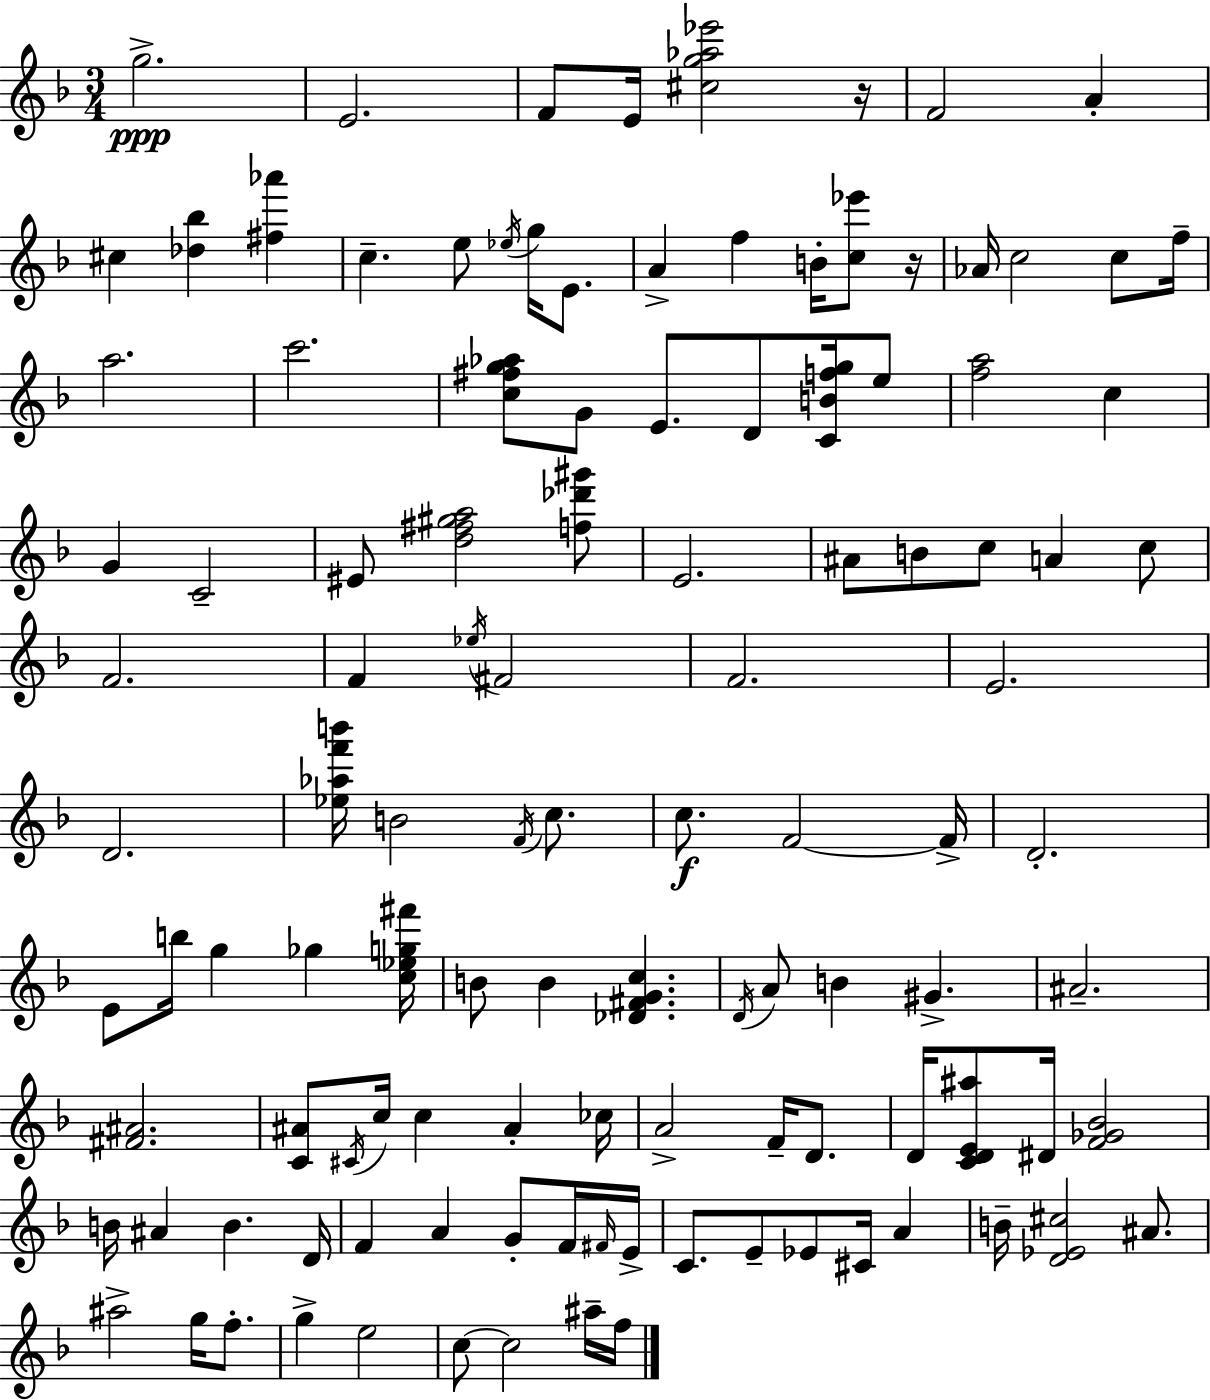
G5/h. E4/h. F4/e E4/s [C#5,G5,Ab5,Eb6]/h R/s F4/h A4/q C#5/q [Db5,Bb5]/q [F#5,Ab6]/q C5/q. E5/e {Eb5/s} G5/s E4/e. A4/q F5/q B4/s [C5,Eb6]/e R/s Ab4/s C5/h C5/e F5/s A5/h. C6/h. [C5,F#5,G5,Ab5]/e G4/e E4/e. D4/e [C4,B4,F5,G5]/s E5/e [F5,A5]/h C5/q G4/q C4/h E#4/e [D5,F#5,G#5,A5]/h [F5,Db6,G#6]/e E4/h. A#4/e B4/e C5/e A4/q C5/e F4/h. F4/q {Eb5/s} F#4/h F4/h. E4/h. D4/h. [Eb5,Ab5,F6,B6]/s B4/h {F4/s} C5/e. C5/e. F4/h F4/s D4/h. E4/e B5/s G5/q Gb5/q [C5,Eb5,G5,F#6]/s B4/e B4/q [Db4,F#4,G4,C5]/q. {D4/s} A4/e B4/q G#4/q. A#4/h. [F#4,A#4]/h. [C4,A#4]/e {C#4/s} C5/s C5/q A#4/q Cb5/s A4/h F4/s D4/e. D4/s [C4,D4,E4,A#5]/e D#4/s [F4,Gb4,Bb4]/h B4/s A#4/q B4/q. D4/s F4/q A4/q G4/e F4/s {F#4/s} E4/s C4/e. E4/e Eb4/e C#4/s A4/q B4/s [D4,Eb4,C#5]/h A#4/e. A#5/h G5/s F5/e. G5/q E5/h C5/e C5/h A#5/s F5/s